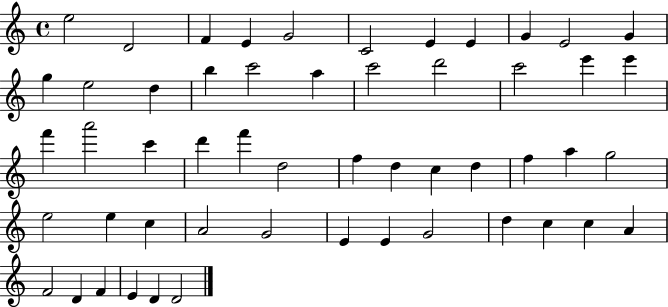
X:1
T:
M:C
L:1/8
K:C
e4 D4 | F2 E2 G4 | C4 E2 E2 | G2 E4 G2 |
g2 e4 d2 | b2 c'4 a2 | c'4 d'4 | c'4 e'2 e'2 |
f'2 a'4 c'2 | d'2 f'2 d4 | f2 d2 c2 d2 | f2 a2 g4 |
e4 e2 c2 | A4 G4 | E2 E2 G4 | d2 c2 c2 A2 |
F4 D2 F2 | E2 D2 D4 |]